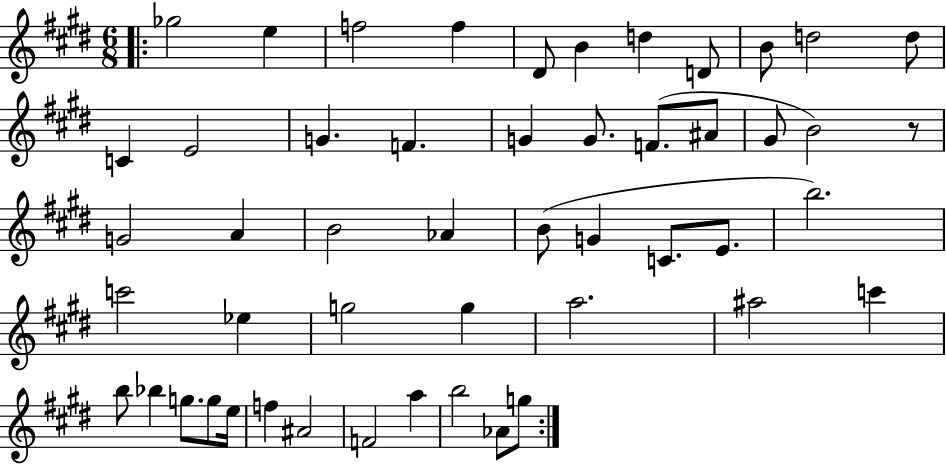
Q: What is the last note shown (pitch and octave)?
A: G5